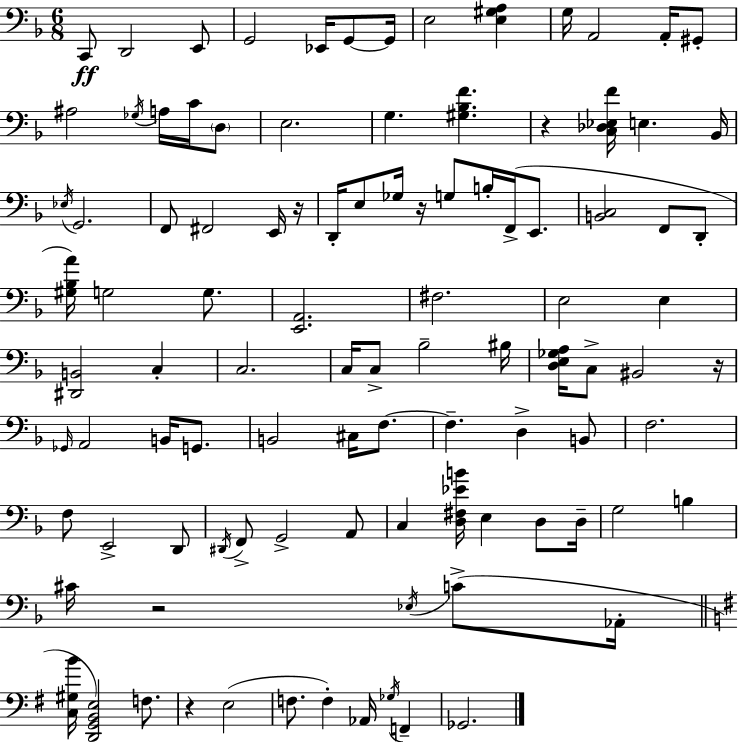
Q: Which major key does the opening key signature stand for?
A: F major